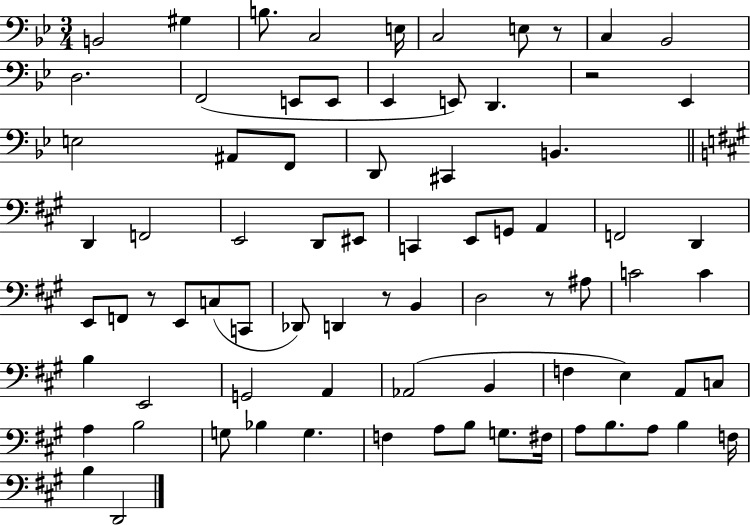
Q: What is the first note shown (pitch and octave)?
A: B2